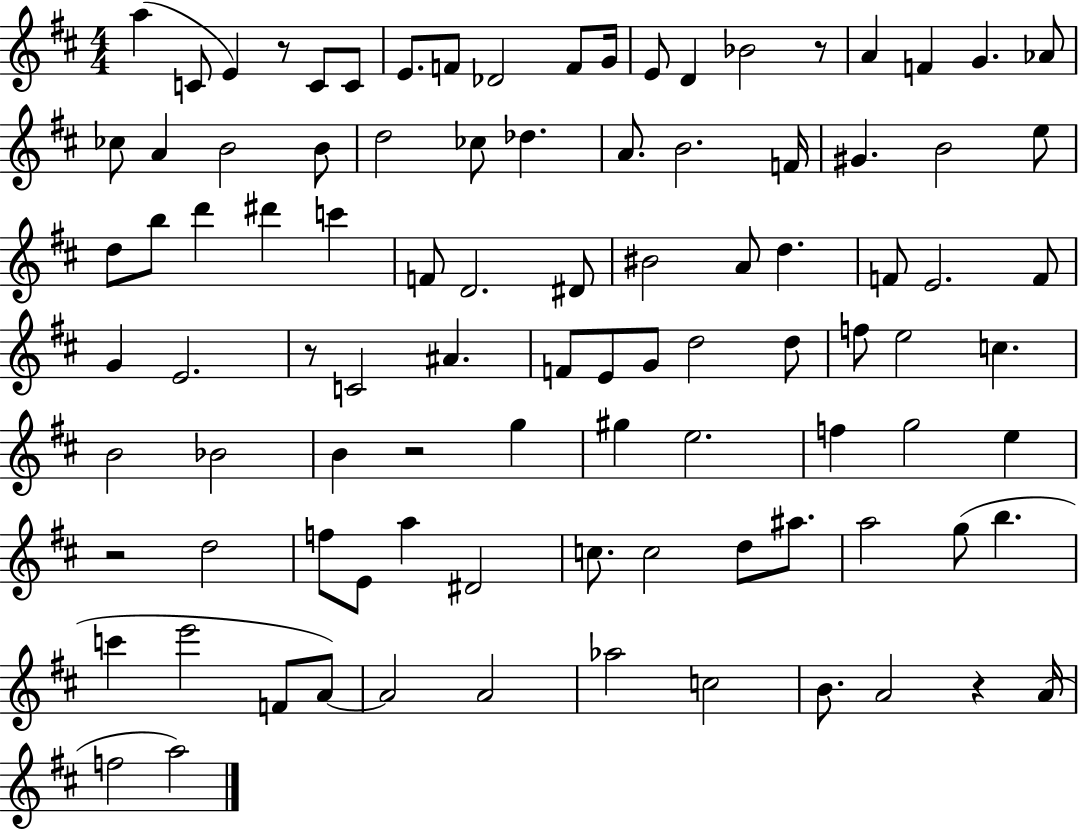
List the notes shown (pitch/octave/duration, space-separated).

A5/q C4/e E4/q R/e C4/e C4/e E4/e. F4/e Db4/h F4/e G4/s E4/e D4/q Bb4/h R/e A4/q F4/q G4/q. Ab4/e Cb5/e A4/q B4/h B4/e D5/h Cb5/e Db5/q. A4/e. B4/h. F4/s G#4/q. B4/h E5/e D5/e B5/e D6/q D#6/q C6/q F4/e D4/h. D#4/e B#4/h A4/e D5/q. F4/e E4/h. F4/e G4/q E4/h. R/e C4/h A#4/q. F4/e E4/e G4/e D5/h D5/e F5/e E5/h C5/q. B4/h Bb4/h B4/q R/h G5/q G#5/q E5/h. F5/q G5/h E5/q R/h D5/h F5/e E4/e A5/q D#4/h C5/e. C5/h D5/e A#5/e. A5/h G5/e B5/q. C6/q E6/h F4/e A4/e A4/h A4/h Ab5/h C5/h B4/e. A4/h R/q A4/s F5/h A5/h